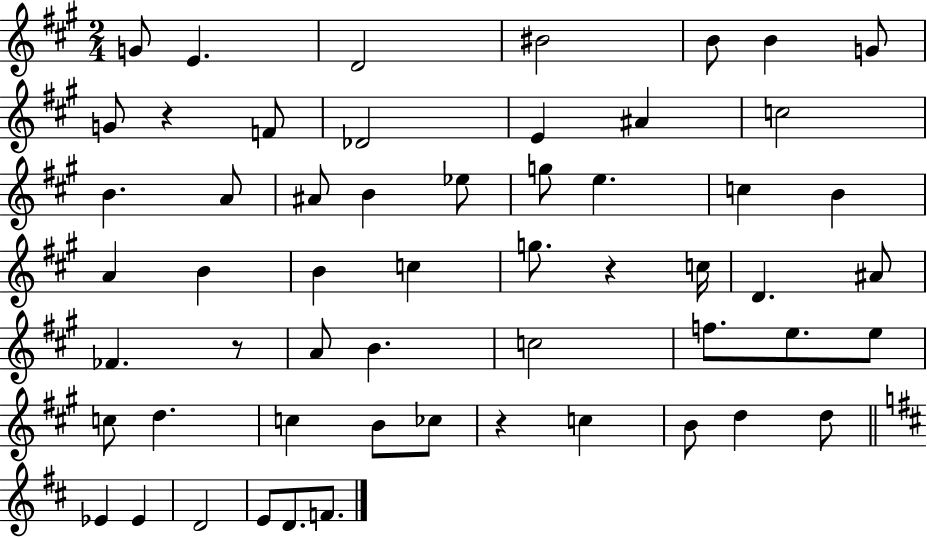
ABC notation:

X:1
T:
M:2/4
L:1/8
K:A
=G E3 | D4 | ^B4 | B B2 =G |
=G z2 =F | _D4 | E2 ^A2 | =c4 |
B3 A | ^A B2 _e | =g e3 | =c2 B2 |
A2 B2 | B2 =c2 | =g3/2 z2 =c/2 | D3 ^A |
_F3 z | A B3 | =c4 | =f3/2 e3/2 e |
=c d3 | =c2 B _c | z2 =c2 | B d2 d ||
K:Bm
_E2 _E2 | D4 | E D3/2 =F3/2 |]